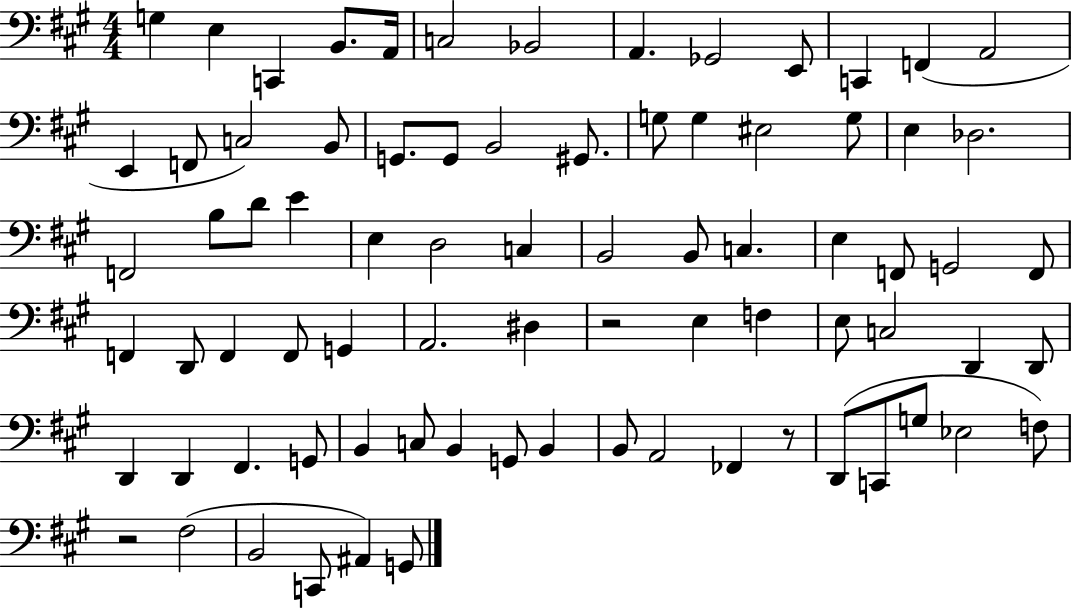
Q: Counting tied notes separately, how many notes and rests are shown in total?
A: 79